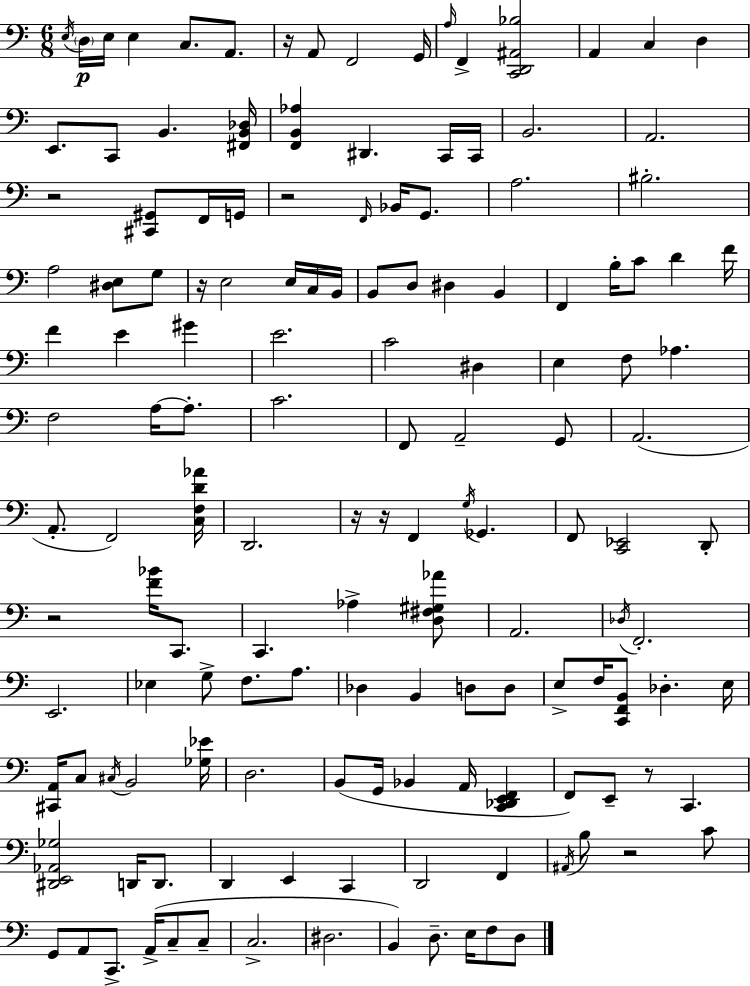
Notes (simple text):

{E3/s} D3/s E3/s E3/q C3/e. A2/e. R/s A2/e F2/h G2/s {A3/s} F2/q [C2,D2,A#2,Bb3]/h A2/q C3/q D3/q E2/e. C2/e B2/q. [F#2,B2,Db3]/s [F2,B2,Ab3]/q D#2/q. C2/s C2/s B2/h. A2/h. R/h [C#2,G#2]/e F2/s G2/s R/h {F2/s} Bb2/s G2/e. A3/h. B#3/h. A3/h [D#3,E3]/e G3/e R/s E3/h E3/s C3/s B2/s B2/e D3/e D#3/q B2/q F2/q B3/s C4/e D4/q F4/s F4/q E4/q G#4/q E4/h. C4/h D#3/q E3/q F3/e Ab3/q. F3/h A3/s A3/e. C4/h. F2/e A2/h G2/e A2/h. A2/e. F2/h [C3,F3,D4,Ab4]/s D2/h. R/s R/s F2/q {G3/s} Gb2/q. F2/e [C2,Eb2]/h D2/e R/h [F4,Bb4]/s C2/e. C2/q. Ab3/q [D3,F#3,G#3,Ab4]/e A2/h. {Db3/s} F2/h. E2/h. Eb3/q G3/e F3/e. A3/e. Db3/q B2/q D3/e D3/e E3/e F3/s [C2,F2,B2]/e Db3/q. E3/s [C#2,A2]/s C3/e {C#3/s} B2/h [Gb3,Eb4]/s D3/h. B2/e G2/s Bb2/q A2/s [C2,Db2,E2,F2]/q F2/e E2/e R/e C2/q. [D#2,E2,Ab2,Gb3]/h D2/s D2/e. D2/q E2/q C2/q D2/h F2/q {A#2/s} B3/e R/h C4/e G2/e A2/e C2/e. A2/s C3/e C3/e C3/h. D#3/h. B2/q D3/e. E3/s F3/e D3/e